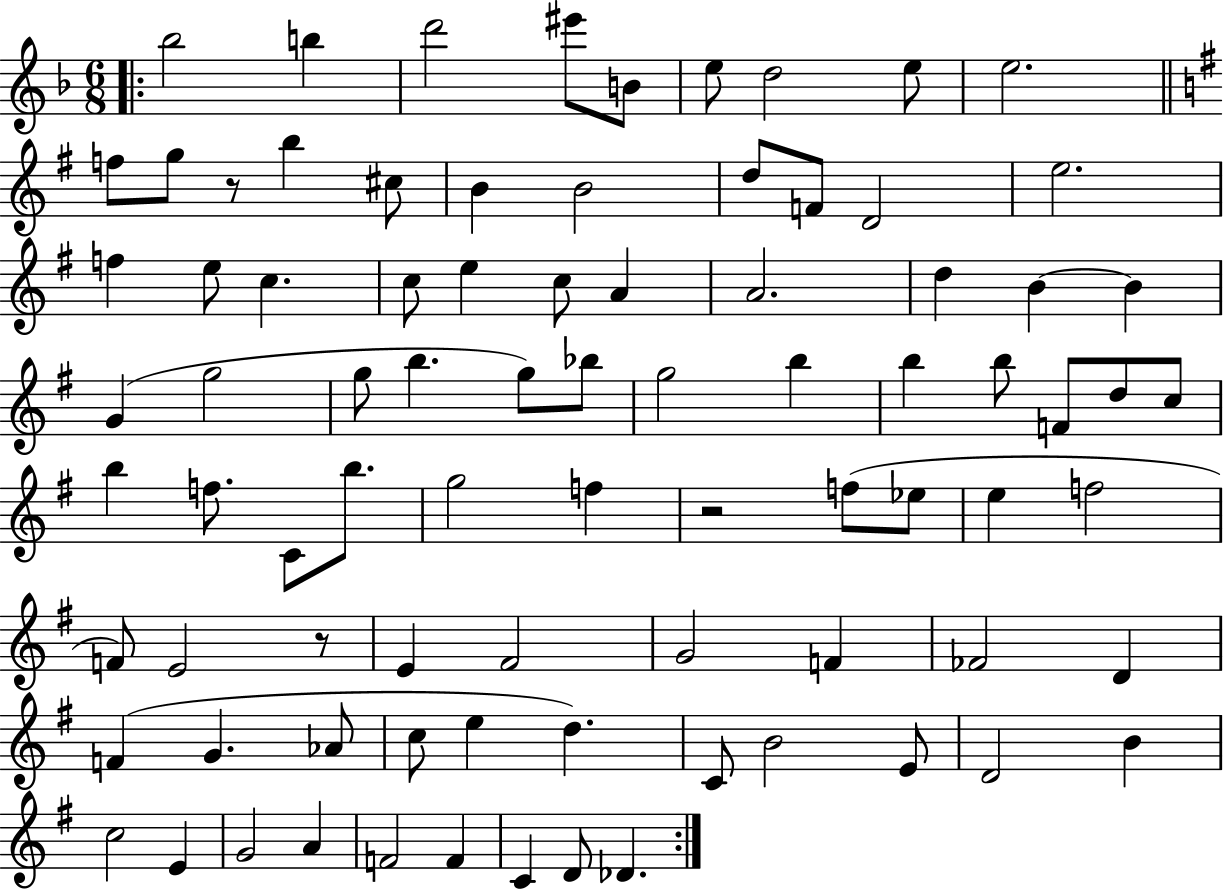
X:1
T:
M:6/8
L:1/8
K:F
|: b4 =b2 | d'4 ^e' =B | e d4 e | e6 ||
K:G
=f g z b2 ^c | B2 B4 | d =F D4 | e6 |
=f2 e c3 | c e2 c A2 | A6 | d2 B2- B2 |
(G2 g4 | g b3 g) _b | g4 b2 | b2 b =F d c |
b2 =f3/2 C b3/2 | g4 =f2 | z4 (=f _e | e2 =f4 |
=F) E4 z | E2 F4 | G4 =F2 | _F4 D2 |
(=F2 G3 _A | c e2 d3) | C B4 E | D4 B2 |
c4 E2 | G4 A2 | =F4 =F2 | C2 D _D3 :|